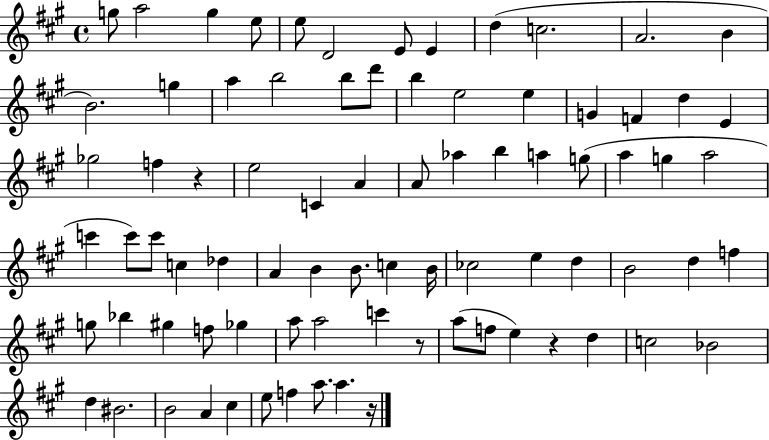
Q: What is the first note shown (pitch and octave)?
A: G5